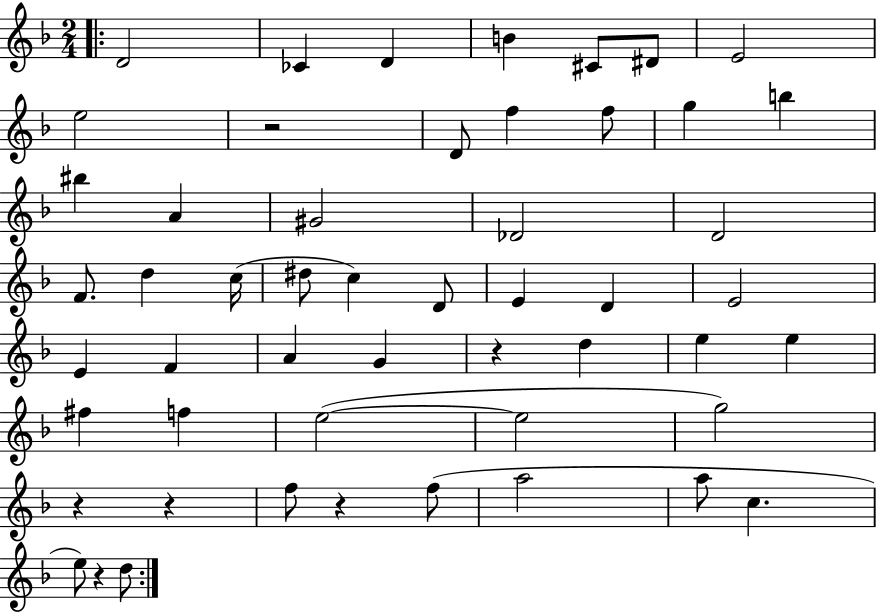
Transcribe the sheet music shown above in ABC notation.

X:1
T:
M:2/4
L:1/8
K:F
|: D4 | _C2 D2 | =B2 ^C ^D | E4 |
e4 | z4 | D f2 f | g2 =b2 |
^b2 A2 | ^G4 | _D4 | D4 |
F3/2 d2 (c/2 | ^d c2) =D | E2 D2 | E4 |
E2 F2 | A2 G2 | z2 d2 | e2 e2 |
^f2 =f2 | (e4- | e4 | g4) |
z2 z2 | f z2 (f | a4 | a c3 |
e) z2 d :|